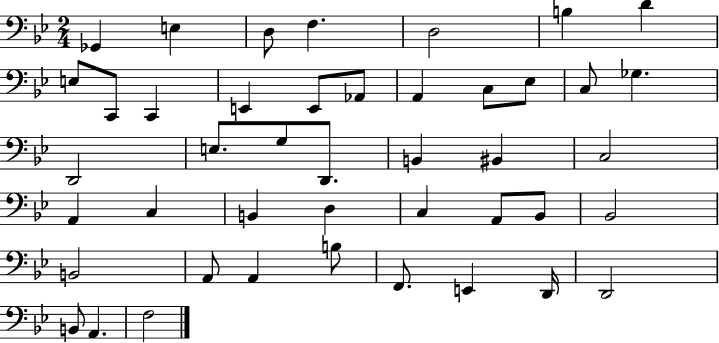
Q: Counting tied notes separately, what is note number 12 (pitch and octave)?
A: E2